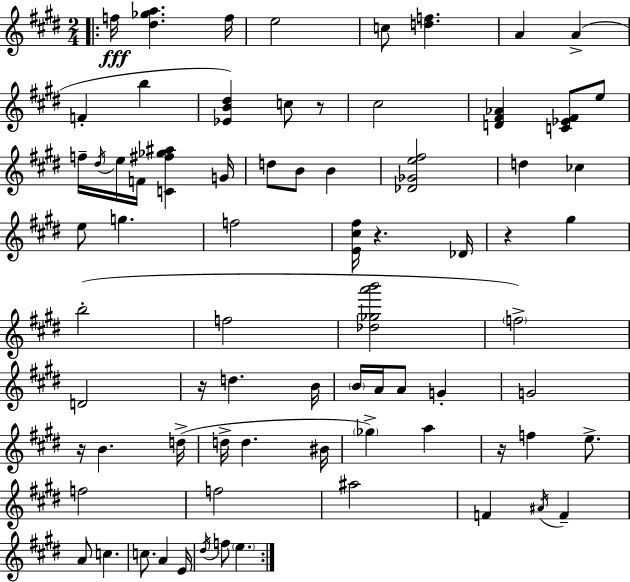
X:1
T:
M:2/4
L:1/8
K:E
|: !fff!=f/2 [d_ga]3 =f/2 | e4 | =c [=d=f]3 | A2 (!accent!A2 |
.=F2 b2 | [_EBd]2) =c z | c4 | [=DF_A]2 [=C_EF] =e |
!tenuto!=f/2 {/d/2} e/2 =F/2 [=C^f_g^a]2 =G/2 | =d B B2 | [_D_Gef]4 | =d2 _c2 |
e =g3 | =f4 | [Ecf]/2 z3 _D/2 | z2 g2 |
(.b4 | =f4 | [_d_ga'b']4 | !accent!=f4) |
=D4 | z/2 =d3 B/2 | B/2 A/2 A .=G2 | =G4 |
z/2 B3 (!accent!=d/2 | !accent!=d/2 =d3 ^B/2 | !accent!_g2) a2 | z/2 =f2 !accent!e3/2 |
=f4 | =f4 | ^a4 | =F2 {/^A/2} !tenuto!=F2 |
A =c3 | =c3/2 A2 E/2 | {/d/2} =f e3 :|